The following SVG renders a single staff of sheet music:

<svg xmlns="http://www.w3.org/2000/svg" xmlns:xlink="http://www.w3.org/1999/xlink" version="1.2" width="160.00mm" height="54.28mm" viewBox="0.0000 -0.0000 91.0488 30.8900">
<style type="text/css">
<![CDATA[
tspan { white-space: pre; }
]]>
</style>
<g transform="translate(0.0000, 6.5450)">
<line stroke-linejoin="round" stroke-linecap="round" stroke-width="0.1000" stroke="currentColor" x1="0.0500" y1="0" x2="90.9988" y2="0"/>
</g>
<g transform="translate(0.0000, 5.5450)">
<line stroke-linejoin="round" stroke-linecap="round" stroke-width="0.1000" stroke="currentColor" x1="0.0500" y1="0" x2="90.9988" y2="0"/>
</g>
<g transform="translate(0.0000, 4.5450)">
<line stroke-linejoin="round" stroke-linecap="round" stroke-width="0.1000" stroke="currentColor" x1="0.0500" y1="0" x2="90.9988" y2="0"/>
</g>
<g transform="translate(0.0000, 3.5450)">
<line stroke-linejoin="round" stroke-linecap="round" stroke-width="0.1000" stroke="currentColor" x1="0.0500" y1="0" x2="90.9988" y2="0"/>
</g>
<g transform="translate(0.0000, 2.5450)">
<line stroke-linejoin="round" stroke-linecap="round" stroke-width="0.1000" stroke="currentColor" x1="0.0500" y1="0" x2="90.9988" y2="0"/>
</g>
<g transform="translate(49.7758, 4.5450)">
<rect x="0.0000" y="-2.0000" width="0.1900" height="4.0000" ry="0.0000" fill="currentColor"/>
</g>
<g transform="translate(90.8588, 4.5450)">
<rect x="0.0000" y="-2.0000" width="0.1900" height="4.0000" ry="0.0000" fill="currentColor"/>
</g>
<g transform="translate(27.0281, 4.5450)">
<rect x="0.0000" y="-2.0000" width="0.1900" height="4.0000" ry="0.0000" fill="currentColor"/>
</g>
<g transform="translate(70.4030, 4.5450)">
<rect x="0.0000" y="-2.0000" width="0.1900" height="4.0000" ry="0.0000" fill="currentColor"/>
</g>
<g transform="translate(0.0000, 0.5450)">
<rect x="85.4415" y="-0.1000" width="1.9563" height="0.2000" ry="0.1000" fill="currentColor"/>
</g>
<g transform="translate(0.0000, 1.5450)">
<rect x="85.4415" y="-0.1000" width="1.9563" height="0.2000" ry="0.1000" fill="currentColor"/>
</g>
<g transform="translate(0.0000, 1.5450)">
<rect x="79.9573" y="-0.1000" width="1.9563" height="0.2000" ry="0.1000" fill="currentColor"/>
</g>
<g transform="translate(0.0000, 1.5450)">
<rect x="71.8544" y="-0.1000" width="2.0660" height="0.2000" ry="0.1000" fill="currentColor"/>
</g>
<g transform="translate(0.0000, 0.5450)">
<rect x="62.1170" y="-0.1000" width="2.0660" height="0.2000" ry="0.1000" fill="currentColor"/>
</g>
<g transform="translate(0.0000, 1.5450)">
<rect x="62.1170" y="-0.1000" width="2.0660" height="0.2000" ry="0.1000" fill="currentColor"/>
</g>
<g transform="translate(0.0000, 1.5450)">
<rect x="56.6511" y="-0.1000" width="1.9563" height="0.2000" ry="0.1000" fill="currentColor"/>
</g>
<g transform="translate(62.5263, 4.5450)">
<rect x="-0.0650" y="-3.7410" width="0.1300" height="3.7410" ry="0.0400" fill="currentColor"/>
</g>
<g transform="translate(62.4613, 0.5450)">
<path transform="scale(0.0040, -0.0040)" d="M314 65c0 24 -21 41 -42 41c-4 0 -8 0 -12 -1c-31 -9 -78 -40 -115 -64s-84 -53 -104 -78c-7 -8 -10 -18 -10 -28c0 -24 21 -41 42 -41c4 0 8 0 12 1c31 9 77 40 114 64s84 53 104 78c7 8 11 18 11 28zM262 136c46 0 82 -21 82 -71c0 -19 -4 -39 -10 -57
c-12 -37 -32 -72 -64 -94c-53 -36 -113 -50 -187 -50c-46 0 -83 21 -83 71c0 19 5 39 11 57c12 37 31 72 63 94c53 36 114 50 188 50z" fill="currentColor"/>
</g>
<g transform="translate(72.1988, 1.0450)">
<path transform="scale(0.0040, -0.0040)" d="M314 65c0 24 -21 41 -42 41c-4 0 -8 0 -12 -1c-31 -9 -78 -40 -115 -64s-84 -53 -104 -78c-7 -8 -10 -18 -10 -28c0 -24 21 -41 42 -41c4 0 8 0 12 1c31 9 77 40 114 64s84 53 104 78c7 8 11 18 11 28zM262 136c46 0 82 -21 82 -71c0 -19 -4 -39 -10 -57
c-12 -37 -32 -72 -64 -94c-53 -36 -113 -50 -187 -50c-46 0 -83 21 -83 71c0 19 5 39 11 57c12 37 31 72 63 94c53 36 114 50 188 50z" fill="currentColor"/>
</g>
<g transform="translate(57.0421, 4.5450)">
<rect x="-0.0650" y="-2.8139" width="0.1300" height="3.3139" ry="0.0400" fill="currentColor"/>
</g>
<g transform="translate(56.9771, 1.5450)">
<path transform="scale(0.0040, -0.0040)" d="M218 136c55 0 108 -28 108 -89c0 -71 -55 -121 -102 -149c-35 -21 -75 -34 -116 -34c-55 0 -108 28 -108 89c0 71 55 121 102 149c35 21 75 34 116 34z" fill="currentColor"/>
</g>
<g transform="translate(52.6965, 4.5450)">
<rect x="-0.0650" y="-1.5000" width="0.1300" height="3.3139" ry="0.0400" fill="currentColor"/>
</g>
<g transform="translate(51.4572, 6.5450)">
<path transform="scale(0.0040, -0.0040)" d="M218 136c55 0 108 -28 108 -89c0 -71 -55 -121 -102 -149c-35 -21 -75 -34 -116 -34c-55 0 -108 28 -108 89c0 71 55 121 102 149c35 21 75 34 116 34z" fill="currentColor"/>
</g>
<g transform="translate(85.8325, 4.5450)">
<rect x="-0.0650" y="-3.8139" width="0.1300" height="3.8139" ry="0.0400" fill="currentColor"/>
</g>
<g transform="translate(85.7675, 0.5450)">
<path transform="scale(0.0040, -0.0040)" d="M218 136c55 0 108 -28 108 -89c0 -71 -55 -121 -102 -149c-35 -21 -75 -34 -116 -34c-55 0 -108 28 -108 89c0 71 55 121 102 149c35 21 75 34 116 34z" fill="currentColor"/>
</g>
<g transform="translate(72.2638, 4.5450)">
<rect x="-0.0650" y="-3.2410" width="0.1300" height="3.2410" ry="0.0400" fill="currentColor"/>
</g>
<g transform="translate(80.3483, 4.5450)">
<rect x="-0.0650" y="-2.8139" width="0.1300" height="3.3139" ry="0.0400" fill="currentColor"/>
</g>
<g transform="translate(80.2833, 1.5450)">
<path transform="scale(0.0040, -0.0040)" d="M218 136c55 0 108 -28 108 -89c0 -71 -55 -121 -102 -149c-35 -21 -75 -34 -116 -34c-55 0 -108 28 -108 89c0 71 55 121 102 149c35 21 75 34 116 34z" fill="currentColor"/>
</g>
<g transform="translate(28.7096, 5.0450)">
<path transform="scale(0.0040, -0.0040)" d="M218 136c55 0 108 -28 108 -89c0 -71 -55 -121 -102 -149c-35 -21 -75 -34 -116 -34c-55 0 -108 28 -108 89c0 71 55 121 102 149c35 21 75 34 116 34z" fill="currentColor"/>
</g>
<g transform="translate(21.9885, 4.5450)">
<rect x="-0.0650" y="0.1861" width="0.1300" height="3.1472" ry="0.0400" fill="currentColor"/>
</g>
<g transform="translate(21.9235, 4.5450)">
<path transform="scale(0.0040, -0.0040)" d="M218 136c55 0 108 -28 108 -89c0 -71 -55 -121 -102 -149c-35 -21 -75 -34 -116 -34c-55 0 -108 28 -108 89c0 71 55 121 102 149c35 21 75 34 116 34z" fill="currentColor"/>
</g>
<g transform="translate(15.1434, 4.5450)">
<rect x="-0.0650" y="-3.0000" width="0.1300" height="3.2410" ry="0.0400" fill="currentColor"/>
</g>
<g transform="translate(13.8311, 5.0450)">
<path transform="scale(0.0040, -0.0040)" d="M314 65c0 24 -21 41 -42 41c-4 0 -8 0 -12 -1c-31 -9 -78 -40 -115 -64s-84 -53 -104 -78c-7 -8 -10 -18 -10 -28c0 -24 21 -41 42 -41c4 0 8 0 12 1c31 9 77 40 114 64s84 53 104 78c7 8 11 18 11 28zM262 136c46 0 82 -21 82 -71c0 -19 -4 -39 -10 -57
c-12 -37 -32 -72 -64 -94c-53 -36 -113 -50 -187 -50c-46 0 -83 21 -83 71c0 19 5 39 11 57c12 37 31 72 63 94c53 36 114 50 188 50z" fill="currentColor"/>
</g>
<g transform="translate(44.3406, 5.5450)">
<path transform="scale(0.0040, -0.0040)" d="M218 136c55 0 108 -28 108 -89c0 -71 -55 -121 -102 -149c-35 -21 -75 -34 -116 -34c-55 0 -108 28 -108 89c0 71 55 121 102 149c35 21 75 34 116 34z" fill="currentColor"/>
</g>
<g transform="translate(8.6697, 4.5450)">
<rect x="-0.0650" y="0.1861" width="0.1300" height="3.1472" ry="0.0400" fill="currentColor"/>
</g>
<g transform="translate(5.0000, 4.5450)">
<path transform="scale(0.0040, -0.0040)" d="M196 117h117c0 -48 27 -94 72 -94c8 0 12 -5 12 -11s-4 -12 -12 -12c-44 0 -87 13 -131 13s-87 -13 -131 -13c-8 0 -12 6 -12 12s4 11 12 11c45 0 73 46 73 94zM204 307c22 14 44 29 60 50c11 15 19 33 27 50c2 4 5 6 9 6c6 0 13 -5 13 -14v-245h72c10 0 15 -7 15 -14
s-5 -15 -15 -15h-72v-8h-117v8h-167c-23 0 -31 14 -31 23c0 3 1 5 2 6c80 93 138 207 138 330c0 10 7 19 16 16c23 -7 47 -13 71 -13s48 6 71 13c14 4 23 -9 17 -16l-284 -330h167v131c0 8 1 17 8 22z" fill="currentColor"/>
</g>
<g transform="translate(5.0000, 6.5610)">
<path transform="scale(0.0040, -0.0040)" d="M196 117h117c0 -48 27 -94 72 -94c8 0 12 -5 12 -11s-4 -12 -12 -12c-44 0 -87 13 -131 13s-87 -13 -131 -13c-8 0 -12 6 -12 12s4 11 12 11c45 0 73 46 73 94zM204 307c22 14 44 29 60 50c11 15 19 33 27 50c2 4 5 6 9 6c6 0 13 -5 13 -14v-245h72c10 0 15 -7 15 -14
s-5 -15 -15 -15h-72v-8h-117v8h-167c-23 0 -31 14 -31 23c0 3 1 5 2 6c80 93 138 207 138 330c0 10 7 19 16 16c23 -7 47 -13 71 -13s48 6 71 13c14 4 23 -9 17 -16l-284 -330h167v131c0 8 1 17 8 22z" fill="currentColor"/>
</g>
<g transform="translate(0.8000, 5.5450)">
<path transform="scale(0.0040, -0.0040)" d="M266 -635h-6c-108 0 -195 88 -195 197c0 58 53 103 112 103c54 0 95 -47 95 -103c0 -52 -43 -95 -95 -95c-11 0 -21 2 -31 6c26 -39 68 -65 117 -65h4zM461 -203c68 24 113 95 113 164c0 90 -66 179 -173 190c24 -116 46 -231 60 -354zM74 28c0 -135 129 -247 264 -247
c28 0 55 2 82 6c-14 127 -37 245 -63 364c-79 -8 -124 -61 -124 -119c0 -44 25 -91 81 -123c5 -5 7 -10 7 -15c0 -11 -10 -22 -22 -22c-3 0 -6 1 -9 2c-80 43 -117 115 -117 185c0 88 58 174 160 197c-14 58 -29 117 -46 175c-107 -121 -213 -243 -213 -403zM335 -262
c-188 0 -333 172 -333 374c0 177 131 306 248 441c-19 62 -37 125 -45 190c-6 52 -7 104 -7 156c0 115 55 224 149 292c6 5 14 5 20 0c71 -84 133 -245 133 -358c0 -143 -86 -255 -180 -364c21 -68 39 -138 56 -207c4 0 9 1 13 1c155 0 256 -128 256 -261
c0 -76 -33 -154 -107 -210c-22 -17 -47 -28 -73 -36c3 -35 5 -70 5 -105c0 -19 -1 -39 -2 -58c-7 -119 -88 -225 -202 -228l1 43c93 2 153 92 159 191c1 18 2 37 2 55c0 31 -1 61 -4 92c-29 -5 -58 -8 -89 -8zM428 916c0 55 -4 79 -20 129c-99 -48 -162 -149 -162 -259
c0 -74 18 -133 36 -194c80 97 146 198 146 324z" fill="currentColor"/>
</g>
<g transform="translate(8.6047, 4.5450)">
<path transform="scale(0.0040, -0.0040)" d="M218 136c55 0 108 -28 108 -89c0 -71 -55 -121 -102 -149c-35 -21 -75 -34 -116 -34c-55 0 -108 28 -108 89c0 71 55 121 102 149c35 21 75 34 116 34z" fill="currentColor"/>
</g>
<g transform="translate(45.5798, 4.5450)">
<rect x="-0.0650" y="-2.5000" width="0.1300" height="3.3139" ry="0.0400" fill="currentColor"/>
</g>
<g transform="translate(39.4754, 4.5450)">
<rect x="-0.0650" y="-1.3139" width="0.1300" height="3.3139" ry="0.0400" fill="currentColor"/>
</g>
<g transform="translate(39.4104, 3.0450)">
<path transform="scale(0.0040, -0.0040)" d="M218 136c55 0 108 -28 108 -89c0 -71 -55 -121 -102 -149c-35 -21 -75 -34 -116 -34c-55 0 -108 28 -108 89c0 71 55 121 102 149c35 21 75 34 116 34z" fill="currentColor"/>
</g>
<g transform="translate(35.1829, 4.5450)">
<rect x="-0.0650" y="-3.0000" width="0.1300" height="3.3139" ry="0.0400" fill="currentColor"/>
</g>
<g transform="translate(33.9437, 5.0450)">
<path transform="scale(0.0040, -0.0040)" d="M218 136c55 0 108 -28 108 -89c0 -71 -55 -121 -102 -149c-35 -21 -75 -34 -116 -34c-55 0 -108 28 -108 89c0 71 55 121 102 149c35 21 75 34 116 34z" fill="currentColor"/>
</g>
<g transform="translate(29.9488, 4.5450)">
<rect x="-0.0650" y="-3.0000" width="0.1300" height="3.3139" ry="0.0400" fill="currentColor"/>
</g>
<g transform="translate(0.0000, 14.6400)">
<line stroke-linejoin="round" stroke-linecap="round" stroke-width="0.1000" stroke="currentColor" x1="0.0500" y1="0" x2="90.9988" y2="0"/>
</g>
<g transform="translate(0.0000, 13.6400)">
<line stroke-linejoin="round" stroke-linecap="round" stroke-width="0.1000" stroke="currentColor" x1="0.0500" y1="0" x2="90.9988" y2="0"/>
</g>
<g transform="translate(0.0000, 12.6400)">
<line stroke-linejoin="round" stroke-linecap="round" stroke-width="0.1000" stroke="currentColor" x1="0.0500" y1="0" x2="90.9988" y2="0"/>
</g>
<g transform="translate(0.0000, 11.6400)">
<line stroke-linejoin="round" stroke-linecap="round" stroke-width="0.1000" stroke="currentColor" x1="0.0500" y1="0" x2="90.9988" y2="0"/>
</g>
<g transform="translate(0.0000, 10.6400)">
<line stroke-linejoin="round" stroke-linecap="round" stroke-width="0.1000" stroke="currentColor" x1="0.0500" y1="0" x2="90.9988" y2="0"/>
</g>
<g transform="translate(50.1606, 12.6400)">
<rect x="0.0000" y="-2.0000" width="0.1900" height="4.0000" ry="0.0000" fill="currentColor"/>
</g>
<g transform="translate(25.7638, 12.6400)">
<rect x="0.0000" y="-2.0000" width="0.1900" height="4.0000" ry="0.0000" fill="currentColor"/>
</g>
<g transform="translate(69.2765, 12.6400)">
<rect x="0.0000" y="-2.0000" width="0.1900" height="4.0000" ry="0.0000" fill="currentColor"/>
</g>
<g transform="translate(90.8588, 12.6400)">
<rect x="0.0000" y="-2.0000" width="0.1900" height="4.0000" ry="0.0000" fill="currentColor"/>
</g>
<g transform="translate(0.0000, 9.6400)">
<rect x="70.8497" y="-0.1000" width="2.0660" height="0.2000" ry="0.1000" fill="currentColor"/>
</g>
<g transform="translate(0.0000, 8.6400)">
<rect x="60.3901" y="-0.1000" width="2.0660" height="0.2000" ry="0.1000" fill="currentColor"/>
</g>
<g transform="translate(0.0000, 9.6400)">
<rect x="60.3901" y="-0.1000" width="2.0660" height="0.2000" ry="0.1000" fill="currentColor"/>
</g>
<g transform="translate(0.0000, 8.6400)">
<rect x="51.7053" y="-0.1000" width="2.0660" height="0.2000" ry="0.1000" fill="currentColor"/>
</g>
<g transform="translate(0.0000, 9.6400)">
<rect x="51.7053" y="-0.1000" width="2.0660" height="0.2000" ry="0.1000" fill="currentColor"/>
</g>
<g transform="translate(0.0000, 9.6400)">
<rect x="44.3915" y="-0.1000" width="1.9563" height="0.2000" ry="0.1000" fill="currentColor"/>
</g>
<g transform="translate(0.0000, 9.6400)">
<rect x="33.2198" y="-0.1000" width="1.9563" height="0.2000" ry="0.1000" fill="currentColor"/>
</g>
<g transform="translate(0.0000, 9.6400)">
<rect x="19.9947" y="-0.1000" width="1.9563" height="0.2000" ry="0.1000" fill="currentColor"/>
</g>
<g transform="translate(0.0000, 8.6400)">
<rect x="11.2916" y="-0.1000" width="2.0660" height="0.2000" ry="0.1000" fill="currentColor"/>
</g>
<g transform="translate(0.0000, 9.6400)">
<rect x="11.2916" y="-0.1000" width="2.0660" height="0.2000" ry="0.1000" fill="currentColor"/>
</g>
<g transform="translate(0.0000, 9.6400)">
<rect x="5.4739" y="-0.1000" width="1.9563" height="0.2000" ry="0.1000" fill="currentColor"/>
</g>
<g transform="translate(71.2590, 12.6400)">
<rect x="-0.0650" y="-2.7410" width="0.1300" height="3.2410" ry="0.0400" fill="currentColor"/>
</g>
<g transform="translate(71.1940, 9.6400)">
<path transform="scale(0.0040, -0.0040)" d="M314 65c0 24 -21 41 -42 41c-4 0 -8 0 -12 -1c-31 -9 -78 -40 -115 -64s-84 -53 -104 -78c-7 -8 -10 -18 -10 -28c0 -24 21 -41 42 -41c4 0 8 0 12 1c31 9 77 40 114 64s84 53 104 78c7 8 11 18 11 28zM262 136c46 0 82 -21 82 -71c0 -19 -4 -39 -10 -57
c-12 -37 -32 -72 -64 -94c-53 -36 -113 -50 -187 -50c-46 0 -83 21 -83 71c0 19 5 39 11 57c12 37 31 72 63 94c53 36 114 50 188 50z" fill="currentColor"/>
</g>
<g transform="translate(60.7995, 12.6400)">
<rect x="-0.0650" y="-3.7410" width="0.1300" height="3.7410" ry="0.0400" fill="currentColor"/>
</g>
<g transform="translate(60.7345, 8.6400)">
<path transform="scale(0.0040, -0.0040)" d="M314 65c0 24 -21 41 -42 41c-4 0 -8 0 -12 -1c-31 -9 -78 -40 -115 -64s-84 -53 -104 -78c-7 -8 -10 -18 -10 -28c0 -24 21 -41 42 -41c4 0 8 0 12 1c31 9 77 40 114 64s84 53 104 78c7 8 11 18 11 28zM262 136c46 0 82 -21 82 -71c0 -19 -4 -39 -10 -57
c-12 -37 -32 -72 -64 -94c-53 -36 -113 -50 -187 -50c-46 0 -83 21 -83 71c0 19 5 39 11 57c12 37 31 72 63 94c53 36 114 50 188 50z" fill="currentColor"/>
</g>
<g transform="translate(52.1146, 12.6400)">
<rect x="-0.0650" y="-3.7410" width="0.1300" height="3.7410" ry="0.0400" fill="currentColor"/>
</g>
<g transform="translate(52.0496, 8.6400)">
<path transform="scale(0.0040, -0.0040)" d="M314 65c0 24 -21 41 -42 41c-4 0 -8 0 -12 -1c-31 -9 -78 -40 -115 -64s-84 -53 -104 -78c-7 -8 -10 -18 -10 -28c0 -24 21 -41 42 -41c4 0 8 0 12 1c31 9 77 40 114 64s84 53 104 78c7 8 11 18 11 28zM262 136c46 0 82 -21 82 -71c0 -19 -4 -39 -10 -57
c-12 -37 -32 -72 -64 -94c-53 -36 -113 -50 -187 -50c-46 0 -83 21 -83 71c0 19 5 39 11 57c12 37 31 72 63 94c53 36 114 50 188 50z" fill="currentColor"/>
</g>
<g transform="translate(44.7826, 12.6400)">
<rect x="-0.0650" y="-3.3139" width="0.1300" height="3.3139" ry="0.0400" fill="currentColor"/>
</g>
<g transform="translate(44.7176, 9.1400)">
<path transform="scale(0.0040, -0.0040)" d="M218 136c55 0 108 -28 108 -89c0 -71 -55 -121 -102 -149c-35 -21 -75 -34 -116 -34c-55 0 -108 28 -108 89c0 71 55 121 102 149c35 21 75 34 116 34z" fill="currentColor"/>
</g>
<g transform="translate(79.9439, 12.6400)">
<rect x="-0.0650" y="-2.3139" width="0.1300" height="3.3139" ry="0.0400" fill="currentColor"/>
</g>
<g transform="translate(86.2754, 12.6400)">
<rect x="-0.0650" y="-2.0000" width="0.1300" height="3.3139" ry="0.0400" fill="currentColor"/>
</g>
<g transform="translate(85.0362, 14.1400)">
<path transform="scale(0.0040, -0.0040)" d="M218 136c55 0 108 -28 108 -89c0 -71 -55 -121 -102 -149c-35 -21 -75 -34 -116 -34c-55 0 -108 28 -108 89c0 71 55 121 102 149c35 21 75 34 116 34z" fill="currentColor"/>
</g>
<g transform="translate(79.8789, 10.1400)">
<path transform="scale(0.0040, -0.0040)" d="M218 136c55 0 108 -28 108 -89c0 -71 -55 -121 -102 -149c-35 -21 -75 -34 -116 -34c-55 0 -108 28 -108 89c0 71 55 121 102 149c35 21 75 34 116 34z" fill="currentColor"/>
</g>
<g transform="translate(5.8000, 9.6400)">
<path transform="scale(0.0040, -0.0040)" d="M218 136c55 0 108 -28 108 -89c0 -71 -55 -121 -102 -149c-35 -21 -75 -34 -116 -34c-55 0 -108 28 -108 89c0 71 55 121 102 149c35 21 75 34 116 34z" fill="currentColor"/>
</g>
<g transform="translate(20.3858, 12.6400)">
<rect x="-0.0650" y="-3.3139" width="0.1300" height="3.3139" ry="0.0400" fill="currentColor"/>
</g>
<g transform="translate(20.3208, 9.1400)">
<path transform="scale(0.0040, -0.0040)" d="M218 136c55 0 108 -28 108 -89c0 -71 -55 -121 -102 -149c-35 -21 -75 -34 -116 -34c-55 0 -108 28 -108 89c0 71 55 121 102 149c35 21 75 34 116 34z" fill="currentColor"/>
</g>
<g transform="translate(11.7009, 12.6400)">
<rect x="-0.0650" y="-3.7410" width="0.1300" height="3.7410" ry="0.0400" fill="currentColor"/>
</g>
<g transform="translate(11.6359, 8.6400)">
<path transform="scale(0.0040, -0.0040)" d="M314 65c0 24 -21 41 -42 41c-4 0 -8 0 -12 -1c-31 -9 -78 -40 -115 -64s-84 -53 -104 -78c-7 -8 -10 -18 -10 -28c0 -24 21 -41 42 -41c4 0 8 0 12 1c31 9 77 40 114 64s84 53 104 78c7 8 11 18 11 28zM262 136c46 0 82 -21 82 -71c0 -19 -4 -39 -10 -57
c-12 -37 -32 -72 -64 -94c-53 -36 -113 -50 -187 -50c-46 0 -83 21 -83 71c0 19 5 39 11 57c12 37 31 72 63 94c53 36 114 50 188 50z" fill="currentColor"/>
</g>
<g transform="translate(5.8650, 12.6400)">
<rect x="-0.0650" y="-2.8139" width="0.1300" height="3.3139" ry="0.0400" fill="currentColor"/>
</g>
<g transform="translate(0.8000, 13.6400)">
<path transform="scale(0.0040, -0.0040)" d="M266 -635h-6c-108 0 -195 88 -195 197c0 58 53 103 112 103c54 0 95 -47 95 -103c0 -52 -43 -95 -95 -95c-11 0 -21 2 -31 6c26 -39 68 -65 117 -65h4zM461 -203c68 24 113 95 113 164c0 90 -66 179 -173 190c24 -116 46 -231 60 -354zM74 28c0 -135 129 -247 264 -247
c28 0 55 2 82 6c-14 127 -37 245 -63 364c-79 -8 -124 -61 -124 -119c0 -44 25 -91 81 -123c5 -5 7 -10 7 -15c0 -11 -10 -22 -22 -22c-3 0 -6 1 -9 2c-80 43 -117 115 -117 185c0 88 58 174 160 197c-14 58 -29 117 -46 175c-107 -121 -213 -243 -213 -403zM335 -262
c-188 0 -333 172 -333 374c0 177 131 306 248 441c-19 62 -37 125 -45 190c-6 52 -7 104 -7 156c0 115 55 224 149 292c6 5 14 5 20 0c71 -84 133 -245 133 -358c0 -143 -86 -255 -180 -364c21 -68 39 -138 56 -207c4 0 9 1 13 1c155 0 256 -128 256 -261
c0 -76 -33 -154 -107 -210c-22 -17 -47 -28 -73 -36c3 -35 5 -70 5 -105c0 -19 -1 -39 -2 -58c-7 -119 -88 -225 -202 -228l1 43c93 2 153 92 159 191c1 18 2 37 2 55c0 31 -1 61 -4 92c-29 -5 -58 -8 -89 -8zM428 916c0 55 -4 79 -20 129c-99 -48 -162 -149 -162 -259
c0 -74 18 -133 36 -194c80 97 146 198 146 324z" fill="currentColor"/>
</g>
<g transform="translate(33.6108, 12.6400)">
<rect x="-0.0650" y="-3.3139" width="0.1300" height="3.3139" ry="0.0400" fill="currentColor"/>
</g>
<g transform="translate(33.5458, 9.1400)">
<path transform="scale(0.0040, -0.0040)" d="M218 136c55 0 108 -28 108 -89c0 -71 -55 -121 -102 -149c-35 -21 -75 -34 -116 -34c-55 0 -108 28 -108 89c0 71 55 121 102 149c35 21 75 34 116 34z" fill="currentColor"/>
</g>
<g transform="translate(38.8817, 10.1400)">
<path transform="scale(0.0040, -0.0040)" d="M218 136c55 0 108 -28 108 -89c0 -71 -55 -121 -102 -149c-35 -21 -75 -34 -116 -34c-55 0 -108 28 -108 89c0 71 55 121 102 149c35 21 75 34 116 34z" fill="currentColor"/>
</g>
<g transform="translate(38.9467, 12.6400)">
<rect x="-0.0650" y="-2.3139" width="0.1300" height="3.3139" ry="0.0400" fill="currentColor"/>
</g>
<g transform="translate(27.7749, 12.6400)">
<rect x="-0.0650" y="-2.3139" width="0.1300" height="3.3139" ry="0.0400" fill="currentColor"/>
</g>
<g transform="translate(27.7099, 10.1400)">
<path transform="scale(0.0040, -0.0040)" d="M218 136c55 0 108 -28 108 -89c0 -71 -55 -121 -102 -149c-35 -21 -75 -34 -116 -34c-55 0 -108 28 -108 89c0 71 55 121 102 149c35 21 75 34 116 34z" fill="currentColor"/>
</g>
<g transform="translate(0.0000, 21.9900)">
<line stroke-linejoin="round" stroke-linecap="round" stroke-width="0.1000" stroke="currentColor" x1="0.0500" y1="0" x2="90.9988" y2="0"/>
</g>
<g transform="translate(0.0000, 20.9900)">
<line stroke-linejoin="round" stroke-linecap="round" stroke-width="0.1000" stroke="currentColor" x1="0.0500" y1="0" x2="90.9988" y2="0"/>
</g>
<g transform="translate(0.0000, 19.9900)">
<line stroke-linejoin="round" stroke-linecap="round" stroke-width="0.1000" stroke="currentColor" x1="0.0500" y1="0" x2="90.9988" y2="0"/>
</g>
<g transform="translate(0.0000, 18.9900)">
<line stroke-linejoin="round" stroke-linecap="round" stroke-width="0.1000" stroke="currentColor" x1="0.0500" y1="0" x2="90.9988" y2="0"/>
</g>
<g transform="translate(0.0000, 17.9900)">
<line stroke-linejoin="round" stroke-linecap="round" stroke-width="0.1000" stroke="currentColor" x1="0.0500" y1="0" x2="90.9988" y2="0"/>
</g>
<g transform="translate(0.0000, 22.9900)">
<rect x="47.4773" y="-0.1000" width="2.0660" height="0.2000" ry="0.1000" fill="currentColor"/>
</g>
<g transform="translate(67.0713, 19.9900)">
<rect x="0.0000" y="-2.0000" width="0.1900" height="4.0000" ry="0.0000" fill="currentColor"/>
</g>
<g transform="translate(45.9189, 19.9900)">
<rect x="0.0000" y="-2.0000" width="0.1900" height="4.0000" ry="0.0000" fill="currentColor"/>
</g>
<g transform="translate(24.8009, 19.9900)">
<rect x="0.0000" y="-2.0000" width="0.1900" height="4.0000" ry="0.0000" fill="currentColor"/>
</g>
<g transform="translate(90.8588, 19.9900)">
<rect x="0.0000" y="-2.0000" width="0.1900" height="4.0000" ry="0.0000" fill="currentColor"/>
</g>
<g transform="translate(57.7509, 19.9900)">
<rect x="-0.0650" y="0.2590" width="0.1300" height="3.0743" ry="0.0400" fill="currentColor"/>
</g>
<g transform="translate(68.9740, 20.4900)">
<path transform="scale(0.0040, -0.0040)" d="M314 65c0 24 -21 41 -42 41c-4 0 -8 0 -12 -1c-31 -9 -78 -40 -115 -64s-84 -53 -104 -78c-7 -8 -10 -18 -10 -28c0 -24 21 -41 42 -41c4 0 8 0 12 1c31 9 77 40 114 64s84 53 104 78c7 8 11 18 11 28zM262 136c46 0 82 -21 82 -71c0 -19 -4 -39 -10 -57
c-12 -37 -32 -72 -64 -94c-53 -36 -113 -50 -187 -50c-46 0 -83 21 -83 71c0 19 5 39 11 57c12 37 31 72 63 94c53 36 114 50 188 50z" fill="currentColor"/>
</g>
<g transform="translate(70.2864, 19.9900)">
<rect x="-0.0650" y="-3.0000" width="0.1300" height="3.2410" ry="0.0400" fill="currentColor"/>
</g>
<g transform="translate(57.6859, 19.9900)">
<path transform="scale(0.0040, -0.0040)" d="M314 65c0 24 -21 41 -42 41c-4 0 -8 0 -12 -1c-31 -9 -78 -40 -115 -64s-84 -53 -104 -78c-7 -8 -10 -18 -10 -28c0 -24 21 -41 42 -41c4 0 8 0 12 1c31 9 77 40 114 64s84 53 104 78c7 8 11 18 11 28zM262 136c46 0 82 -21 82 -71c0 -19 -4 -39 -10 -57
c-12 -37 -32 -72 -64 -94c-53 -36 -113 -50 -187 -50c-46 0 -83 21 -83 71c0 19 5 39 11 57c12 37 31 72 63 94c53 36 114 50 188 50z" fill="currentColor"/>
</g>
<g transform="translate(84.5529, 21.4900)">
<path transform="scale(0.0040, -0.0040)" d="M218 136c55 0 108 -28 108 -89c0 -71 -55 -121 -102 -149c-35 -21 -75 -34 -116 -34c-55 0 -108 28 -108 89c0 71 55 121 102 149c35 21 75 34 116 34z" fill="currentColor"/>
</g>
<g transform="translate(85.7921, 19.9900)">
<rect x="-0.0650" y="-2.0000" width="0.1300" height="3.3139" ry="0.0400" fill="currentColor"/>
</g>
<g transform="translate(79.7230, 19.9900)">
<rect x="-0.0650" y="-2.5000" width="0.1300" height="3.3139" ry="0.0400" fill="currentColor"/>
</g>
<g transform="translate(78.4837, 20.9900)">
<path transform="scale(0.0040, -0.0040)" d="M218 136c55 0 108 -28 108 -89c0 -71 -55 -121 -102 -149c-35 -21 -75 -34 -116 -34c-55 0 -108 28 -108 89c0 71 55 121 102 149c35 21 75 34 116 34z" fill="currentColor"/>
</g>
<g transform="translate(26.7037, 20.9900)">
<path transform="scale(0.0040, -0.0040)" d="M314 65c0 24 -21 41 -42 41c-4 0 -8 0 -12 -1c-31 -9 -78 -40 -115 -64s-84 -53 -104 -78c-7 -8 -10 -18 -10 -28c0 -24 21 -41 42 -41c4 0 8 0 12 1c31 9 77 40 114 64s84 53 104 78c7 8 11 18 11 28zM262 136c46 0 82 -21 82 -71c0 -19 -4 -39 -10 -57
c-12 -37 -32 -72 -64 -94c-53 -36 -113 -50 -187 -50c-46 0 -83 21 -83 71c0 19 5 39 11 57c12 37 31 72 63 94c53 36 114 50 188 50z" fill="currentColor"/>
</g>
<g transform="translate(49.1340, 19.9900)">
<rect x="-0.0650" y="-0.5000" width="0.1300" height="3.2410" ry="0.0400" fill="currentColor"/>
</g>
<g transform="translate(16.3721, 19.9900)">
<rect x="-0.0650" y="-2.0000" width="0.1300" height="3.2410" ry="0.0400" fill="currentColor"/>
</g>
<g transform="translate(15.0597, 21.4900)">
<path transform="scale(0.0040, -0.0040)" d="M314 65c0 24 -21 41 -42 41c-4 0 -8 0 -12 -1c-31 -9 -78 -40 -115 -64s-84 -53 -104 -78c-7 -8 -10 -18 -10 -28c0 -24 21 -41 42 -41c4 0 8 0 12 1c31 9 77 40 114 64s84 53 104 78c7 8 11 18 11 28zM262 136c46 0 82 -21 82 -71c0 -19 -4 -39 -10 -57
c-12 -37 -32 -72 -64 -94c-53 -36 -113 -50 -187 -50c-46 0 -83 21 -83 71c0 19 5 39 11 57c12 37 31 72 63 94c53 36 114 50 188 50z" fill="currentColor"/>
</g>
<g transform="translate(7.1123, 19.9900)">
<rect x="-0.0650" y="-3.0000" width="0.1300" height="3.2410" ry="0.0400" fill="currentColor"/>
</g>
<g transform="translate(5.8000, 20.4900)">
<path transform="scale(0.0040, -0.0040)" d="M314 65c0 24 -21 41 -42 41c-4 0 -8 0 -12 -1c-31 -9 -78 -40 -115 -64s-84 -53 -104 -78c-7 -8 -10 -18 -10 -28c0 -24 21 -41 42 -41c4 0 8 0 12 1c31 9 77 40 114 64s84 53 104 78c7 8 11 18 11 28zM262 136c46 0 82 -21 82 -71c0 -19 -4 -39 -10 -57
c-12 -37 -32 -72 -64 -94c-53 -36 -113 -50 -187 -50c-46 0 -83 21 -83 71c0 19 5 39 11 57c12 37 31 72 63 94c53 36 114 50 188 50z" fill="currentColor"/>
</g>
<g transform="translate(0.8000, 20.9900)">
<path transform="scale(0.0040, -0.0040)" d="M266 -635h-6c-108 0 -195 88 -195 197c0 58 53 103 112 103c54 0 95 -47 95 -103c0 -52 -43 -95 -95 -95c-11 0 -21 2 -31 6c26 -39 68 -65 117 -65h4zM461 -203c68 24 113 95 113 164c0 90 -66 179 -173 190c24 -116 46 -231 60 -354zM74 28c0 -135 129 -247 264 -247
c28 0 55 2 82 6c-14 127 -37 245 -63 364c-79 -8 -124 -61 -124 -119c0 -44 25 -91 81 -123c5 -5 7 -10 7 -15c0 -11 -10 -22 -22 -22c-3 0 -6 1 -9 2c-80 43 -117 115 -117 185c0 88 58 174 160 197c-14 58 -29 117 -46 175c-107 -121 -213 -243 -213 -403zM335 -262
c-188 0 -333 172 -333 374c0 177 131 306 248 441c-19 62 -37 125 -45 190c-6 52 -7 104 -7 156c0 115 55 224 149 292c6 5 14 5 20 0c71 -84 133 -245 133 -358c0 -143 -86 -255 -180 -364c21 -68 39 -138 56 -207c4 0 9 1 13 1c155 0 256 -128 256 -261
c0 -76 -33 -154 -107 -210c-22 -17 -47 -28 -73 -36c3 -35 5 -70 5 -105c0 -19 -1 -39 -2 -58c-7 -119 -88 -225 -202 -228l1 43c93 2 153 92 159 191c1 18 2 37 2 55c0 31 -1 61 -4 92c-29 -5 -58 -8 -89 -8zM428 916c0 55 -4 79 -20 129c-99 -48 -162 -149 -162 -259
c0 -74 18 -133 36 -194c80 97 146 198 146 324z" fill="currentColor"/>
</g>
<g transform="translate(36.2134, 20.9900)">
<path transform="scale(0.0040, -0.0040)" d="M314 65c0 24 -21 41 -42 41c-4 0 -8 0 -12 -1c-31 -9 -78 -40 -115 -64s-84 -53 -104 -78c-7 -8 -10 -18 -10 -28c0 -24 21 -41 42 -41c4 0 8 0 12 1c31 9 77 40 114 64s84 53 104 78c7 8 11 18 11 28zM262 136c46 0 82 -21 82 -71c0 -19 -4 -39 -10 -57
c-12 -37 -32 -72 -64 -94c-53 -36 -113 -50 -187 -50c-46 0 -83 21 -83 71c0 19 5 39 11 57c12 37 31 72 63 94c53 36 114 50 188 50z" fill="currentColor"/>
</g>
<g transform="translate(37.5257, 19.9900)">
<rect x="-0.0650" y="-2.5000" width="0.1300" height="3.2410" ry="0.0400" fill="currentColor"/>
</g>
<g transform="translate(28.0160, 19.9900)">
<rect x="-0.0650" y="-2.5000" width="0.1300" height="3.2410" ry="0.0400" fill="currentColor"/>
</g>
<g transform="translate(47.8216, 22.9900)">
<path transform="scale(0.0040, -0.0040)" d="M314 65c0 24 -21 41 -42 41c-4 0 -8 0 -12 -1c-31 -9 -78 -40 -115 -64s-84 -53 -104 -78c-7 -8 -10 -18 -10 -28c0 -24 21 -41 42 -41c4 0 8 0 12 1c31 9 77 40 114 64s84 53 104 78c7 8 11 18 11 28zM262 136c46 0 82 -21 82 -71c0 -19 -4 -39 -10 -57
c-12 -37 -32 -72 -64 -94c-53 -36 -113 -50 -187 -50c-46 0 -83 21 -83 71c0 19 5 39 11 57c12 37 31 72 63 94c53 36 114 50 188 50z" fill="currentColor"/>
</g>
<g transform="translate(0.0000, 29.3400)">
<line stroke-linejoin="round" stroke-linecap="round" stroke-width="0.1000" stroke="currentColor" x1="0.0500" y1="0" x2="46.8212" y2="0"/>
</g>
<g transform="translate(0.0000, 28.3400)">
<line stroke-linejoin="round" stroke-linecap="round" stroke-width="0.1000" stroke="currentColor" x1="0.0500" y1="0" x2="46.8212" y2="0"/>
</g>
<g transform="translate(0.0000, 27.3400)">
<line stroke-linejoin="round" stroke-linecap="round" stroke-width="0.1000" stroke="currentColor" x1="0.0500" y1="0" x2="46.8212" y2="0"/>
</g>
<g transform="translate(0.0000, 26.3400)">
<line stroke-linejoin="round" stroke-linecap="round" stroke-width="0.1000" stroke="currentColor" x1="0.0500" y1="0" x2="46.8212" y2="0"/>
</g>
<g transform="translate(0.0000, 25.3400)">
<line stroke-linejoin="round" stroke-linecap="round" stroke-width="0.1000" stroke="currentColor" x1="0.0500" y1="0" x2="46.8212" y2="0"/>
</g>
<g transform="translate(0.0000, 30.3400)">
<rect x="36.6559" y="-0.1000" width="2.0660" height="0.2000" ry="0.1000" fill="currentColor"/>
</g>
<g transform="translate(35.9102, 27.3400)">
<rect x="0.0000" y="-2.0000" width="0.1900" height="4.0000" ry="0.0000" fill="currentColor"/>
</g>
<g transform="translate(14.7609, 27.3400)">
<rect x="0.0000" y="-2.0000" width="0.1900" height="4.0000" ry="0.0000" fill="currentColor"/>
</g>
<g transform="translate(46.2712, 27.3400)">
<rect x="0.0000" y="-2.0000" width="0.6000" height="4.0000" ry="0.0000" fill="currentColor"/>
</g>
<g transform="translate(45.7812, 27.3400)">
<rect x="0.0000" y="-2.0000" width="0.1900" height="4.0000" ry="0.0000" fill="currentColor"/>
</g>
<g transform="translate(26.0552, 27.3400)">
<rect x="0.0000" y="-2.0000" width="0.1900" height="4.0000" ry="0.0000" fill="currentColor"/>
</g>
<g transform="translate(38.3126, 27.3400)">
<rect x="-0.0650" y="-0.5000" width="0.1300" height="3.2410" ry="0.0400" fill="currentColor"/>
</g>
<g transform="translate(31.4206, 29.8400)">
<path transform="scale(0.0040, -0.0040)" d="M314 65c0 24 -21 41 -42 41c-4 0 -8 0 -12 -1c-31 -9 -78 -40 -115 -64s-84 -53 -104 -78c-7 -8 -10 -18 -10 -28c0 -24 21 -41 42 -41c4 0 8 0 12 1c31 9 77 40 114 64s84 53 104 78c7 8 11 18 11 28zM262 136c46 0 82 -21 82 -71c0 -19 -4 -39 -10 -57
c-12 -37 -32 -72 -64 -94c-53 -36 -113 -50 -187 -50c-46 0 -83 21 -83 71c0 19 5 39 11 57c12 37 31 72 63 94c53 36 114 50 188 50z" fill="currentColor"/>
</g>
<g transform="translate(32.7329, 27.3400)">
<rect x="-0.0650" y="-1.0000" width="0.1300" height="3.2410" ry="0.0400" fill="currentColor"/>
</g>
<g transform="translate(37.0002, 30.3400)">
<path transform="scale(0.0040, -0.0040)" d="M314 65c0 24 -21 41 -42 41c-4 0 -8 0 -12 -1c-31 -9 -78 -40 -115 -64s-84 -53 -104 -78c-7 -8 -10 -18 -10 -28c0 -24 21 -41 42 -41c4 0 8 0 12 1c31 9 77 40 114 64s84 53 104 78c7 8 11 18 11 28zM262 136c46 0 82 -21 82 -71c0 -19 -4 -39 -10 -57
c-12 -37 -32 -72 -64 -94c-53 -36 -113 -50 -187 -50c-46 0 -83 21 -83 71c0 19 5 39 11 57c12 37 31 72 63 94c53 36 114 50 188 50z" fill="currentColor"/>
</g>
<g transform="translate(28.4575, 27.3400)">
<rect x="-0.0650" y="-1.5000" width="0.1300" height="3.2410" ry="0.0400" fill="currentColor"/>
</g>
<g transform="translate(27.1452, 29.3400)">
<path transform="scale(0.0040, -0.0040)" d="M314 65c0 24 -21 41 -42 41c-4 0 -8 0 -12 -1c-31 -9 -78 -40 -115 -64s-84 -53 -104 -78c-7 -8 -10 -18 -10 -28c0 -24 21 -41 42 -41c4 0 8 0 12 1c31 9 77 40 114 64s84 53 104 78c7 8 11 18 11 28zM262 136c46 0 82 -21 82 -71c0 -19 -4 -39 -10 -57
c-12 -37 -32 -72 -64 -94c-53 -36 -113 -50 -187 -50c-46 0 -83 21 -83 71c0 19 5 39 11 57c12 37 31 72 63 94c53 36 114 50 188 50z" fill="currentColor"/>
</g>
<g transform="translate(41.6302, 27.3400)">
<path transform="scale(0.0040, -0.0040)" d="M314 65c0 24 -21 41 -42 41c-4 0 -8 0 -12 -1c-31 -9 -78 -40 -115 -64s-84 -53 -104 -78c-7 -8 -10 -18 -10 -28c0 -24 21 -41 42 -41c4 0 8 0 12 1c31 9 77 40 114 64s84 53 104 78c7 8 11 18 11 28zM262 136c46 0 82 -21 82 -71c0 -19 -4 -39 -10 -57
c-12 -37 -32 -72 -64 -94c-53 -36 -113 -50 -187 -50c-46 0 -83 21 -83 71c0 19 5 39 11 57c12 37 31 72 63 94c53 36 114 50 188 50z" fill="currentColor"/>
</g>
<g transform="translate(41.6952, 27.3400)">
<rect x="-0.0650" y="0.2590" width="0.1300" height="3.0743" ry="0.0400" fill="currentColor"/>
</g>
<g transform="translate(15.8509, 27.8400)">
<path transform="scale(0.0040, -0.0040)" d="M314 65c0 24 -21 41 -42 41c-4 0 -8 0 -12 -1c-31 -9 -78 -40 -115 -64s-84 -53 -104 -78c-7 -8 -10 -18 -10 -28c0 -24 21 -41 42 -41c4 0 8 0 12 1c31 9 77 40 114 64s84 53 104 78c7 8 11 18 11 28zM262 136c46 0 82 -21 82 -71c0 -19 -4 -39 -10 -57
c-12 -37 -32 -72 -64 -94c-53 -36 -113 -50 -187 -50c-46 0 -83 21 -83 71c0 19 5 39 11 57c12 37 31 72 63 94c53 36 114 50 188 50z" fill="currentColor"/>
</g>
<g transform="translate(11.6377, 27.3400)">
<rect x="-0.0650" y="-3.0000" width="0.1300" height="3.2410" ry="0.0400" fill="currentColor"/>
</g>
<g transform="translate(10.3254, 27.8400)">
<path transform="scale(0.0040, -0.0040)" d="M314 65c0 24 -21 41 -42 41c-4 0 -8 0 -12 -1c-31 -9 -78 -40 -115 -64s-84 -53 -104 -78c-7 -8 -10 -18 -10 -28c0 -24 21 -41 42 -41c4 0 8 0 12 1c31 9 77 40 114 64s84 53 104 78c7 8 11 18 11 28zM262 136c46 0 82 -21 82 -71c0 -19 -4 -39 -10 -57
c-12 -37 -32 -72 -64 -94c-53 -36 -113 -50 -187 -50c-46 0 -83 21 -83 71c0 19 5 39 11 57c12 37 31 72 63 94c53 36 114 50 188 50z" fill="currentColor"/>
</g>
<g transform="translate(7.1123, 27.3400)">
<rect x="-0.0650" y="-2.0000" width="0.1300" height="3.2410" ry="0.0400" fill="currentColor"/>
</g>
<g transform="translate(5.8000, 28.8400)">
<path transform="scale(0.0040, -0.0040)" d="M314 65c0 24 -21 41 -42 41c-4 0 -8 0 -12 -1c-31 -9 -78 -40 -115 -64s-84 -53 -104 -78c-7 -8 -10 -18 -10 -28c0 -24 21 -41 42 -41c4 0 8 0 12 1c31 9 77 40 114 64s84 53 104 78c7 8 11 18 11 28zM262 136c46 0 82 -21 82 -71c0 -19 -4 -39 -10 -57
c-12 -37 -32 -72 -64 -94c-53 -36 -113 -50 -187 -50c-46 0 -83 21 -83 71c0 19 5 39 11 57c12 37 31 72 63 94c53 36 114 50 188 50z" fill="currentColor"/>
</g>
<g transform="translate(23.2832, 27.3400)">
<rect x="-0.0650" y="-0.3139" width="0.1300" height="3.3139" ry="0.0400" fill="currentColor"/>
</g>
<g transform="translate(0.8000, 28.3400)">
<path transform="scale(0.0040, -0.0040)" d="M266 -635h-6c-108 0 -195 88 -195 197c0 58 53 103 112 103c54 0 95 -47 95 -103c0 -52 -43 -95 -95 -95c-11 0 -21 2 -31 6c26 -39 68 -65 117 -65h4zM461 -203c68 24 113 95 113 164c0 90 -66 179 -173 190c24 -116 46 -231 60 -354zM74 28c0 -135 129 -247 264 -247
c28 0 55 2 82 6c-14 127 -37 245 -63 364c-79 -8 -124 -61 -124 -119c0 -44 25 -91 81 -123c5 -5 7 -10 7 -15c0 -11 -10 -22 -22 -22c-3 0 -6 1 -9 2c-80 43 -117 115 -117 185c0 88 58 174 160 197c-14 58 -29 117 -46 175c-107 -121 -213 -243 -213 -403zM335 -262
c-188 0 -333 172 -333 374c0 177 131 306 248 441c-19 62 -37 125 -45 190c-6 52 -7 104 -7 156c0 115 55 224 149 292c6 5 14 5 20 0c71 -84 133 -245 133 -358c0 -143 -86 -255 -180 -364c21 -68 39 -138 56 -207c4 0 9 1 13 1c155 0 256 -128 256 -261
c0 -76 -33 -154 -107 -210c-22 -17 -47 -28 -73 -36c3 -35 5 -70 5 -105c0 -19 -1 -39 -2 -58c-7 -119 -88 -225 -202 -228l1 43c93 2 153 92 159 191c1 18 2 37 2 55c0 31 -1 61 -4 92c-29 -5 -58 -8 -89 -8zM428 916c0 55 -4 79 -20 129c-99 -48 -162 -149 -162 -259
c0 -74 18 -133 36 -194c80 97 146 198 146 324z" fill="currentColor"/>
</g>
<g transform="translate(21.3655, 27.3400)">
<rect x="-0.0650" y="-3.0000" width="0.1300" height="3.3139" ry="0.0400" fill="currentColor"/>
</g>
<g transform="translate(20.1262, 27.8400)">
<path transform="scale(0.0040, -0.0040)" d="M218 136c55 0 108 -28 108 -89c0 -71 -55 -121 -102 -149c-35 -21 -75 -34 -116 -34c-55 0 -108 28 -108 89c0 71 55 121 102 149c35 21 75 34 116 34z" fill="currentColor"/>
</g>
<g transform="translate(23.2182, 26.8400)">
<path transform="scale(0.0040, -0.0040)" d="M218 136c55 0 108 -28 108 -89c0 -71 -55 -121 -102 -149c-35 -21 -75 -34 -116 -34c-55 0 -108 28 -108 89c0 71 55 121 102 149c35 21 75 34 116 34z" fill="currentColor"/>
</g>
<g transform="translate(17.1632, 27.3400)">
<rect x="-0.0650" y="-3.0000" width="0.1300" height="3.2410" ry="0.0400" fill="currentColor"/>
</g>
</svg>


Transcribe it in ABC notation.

X:1
T:
M:4/4
L:1/8
K:C
B2 A4 B2 | A2 A2 e2 G2 | E2 a2 c'4 | b4 a2 c'2 |
a2 c'4 b2 | g2 b2 g2 b2 | c'4 c'4 | a4 g2 F2 |
A4 F4 | G4 G4 | C4 B4 | A4 G2 F2 |
F4 A4 | A4 A2 c2 | E4 D4 | C4 B4 |]